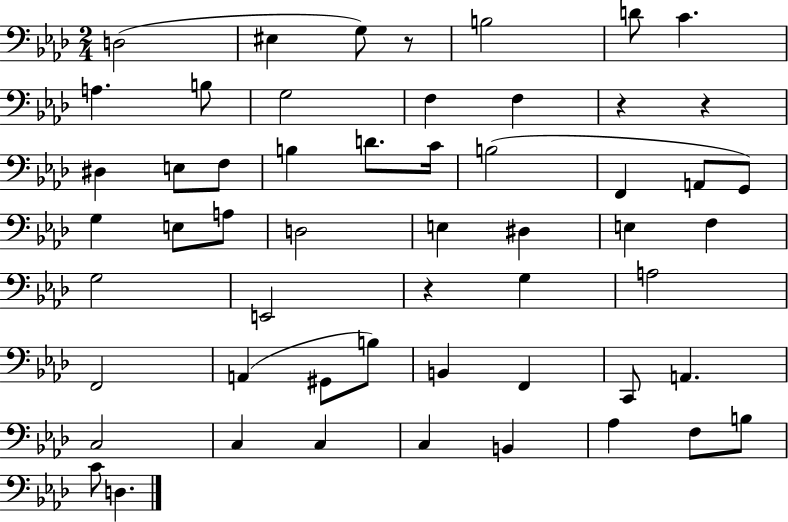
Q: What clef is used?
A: bass